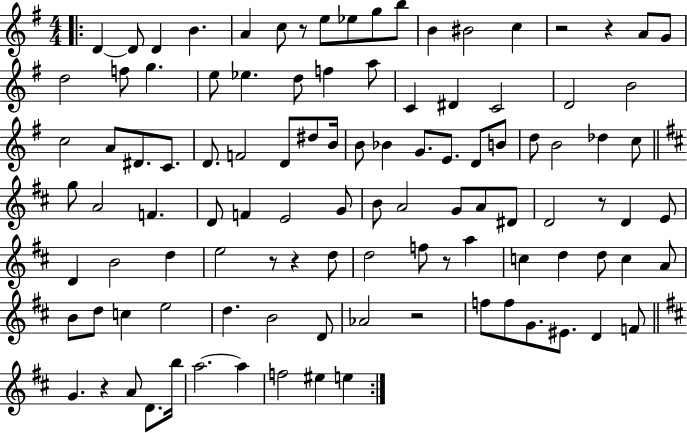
D4/q D4/e D4/q B4/q. A4/q C5/e R/e E5/e Eb5/e G5/e B5/e B4/q B#4/h C5/q R/h R/q A4/e G4/e D5/h F5/e G5/q. E5/e Eb5/q. D5/e F5/q A5/e C4/q D#4/q C4/h D4/h B4/h C5/h A4/e D#4/e. C4/e. D4/e. F4/h D4/e D#5/e B4/s B4/e Bb4/q G4/e. E4/e. D4/e B4/e D5/e B4/h Db5/q C5/e G5/e A4/h F4/q. D4/e F4/q E4/h G4/e B4/e A4/h G4/e A4/e D#4/e D4/h R/e D4/q E4/e D4/q B4/h D5/q E5/h R/e R/q D5/e D5/h F5/e R/e A5/q C5/q D5/q D5/e C5/q A4/e B4/e D5/e C5/q E5/h D5/q. B4/h D4/e Ab4/h R/h F5/e F5/e G4/e. E#4/e. D4/q F4/e G4/q. R/q A4/e D4/e. B5/s A5/h. A5/q F5/h E#5/q E5/q